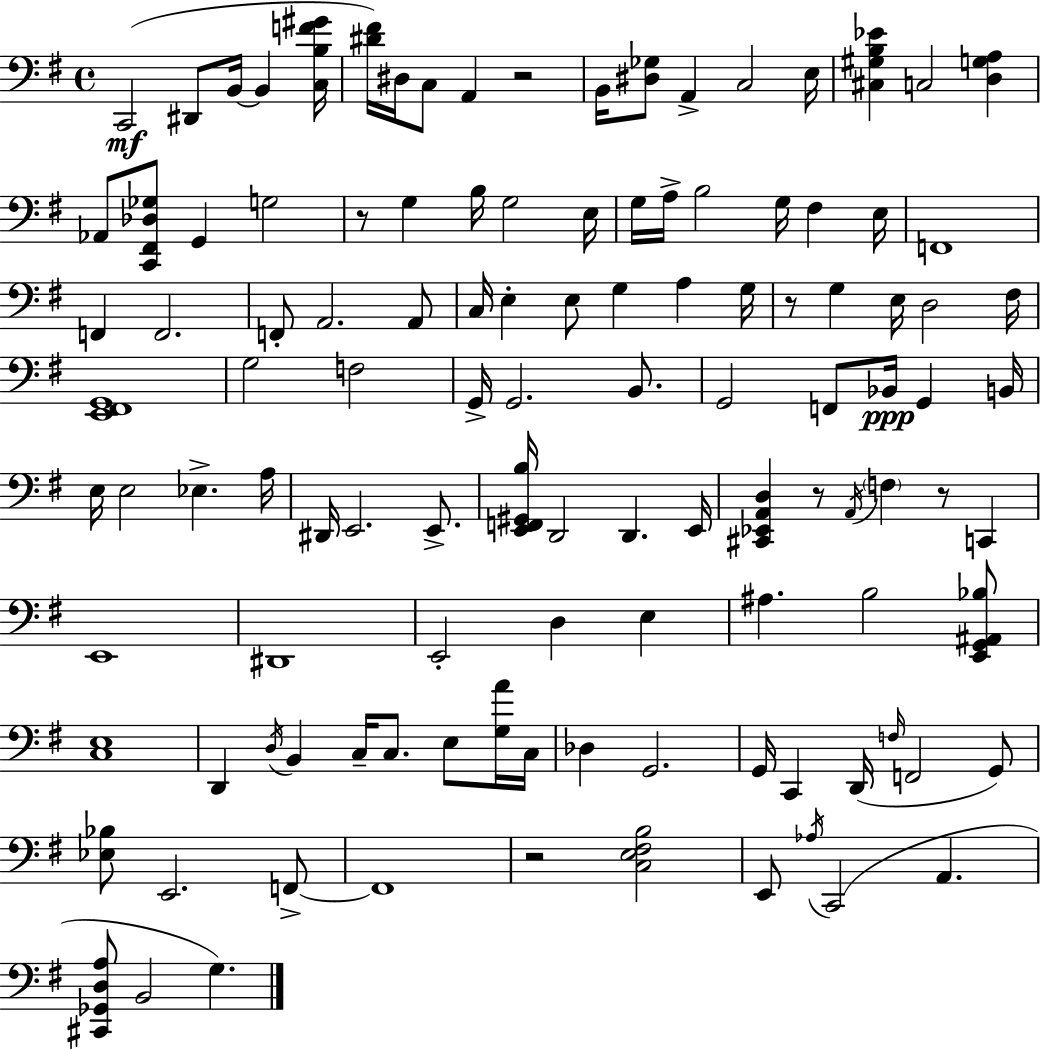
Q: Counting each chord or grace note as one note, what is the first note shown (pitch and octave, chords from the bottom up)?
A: C2